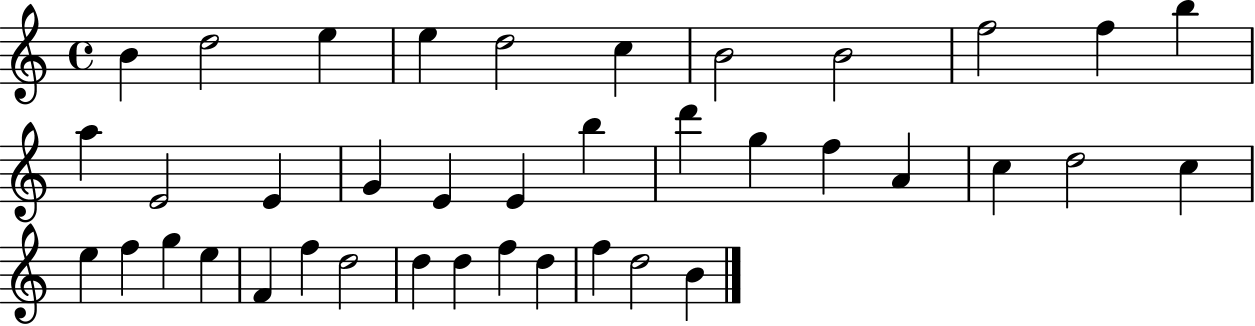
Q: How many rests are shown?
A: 0